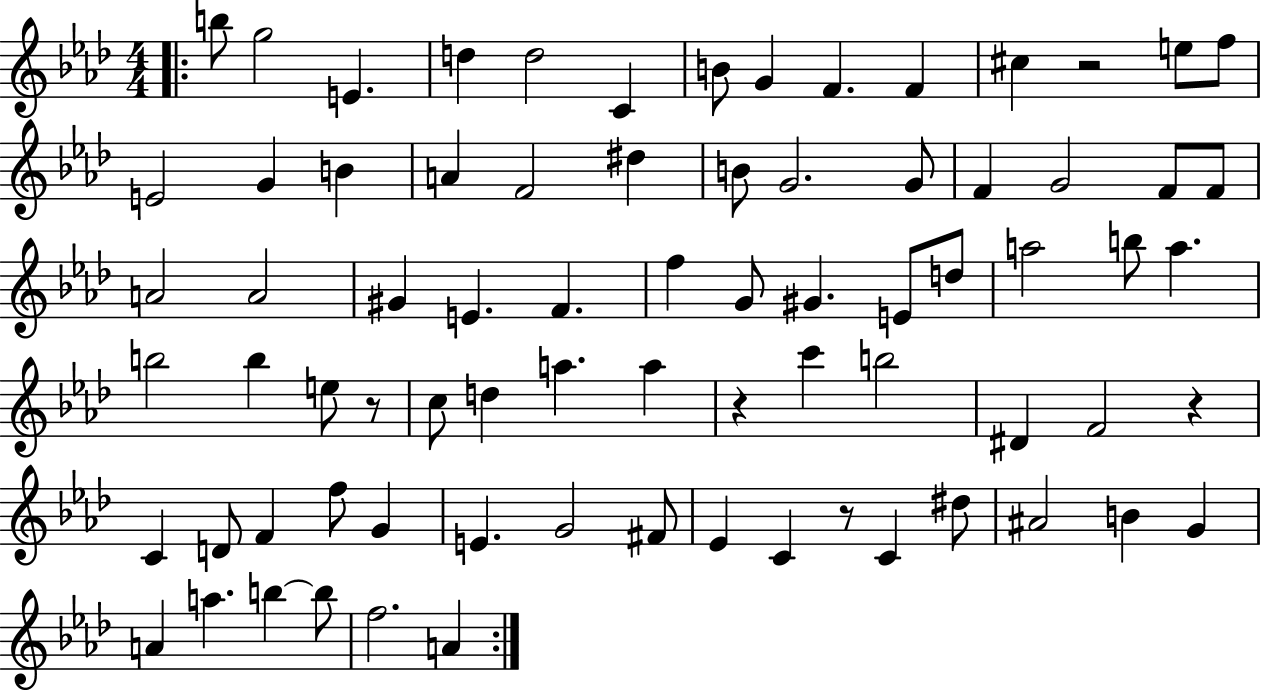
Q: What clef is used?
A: treble